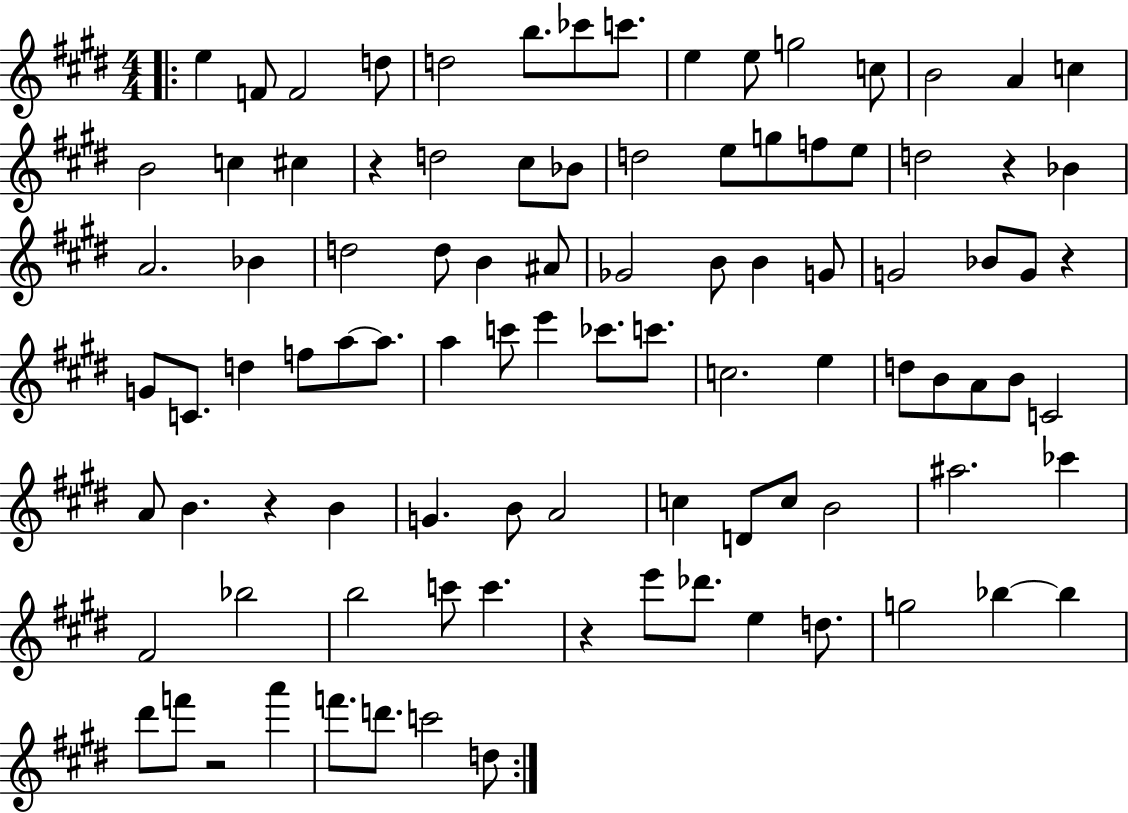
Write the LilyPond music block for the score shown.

{
  \clef treble
  \numericTimeSignature
  \time 4/4
  \key e \major
  \repeat volta 2 { \bar ".|:" e''4 f'8 f'2 d''8 | d''2 b''8. ces'''8 c'''8. | e''4 e''8 g''2 c''8 | b'2 a'4 c''4 | \break b'2 c''4 cis''4 | r4 d''2 cis''8 bes'8 | d''2 e''8 g''8 f''8 e''8 | d''2 r4 bes'4 | \break a'2. bes'4 | d''2 d''8 b'4 ais'8 | ges'2 b'8 b'4 g'8 | g'2 bes'8 g'8 r4 | \break g'8 c'8. d''4 f''8 a''8~ a''8. | a''4 c'''8 e'''4 ces'''8. c'''8. | c''2. e''4 | d''8 b'8 a'8 b'8 c'2 | \break a'8 b'4. r4 b'4 | g'4. b'8 a'2 | c''4 d'8 c''8 b'2 | ais''2. ces'''4 | \break fis'2 bes''2 | b''2 c'''8 c'''4. | r4 e'''8 des'''8. e''4 d''8. | g''2 bes''4~ bes''4 | \break dis'''8 f'''8 r2 a'''4 | f'''8. d'''8. c'''2 d''8 | }
}